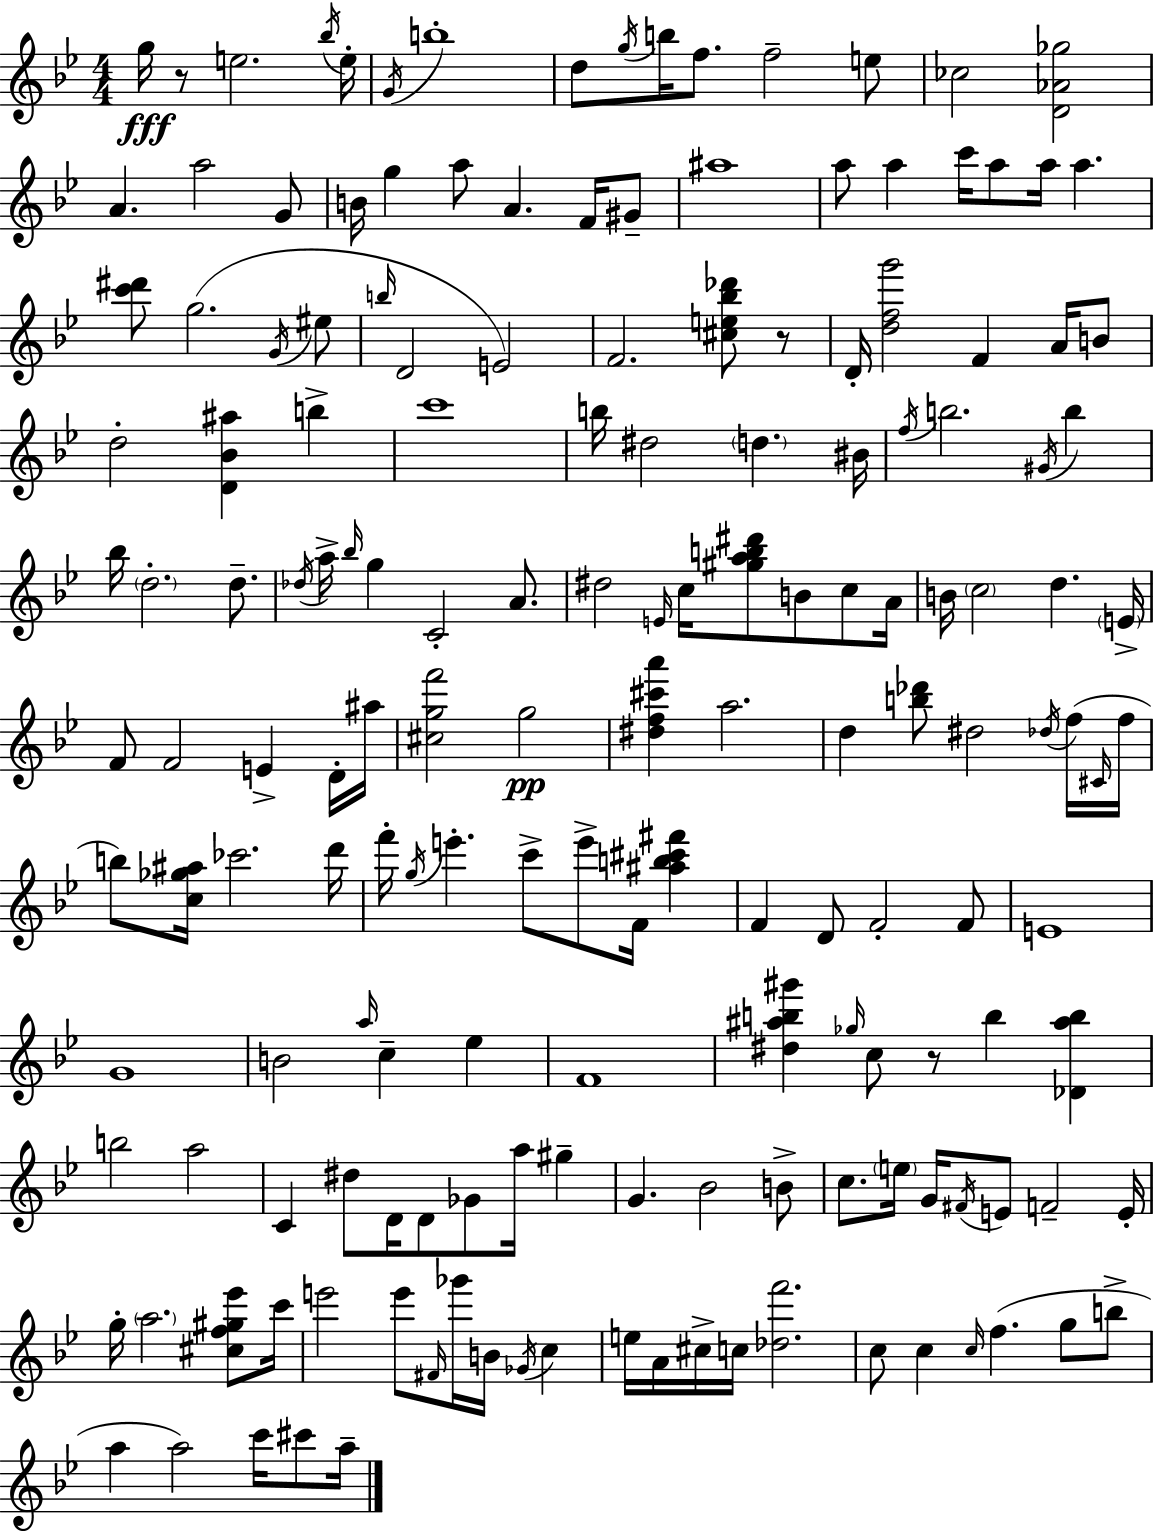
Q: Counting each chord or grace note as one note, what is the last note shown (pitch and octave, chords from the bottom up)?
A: A5